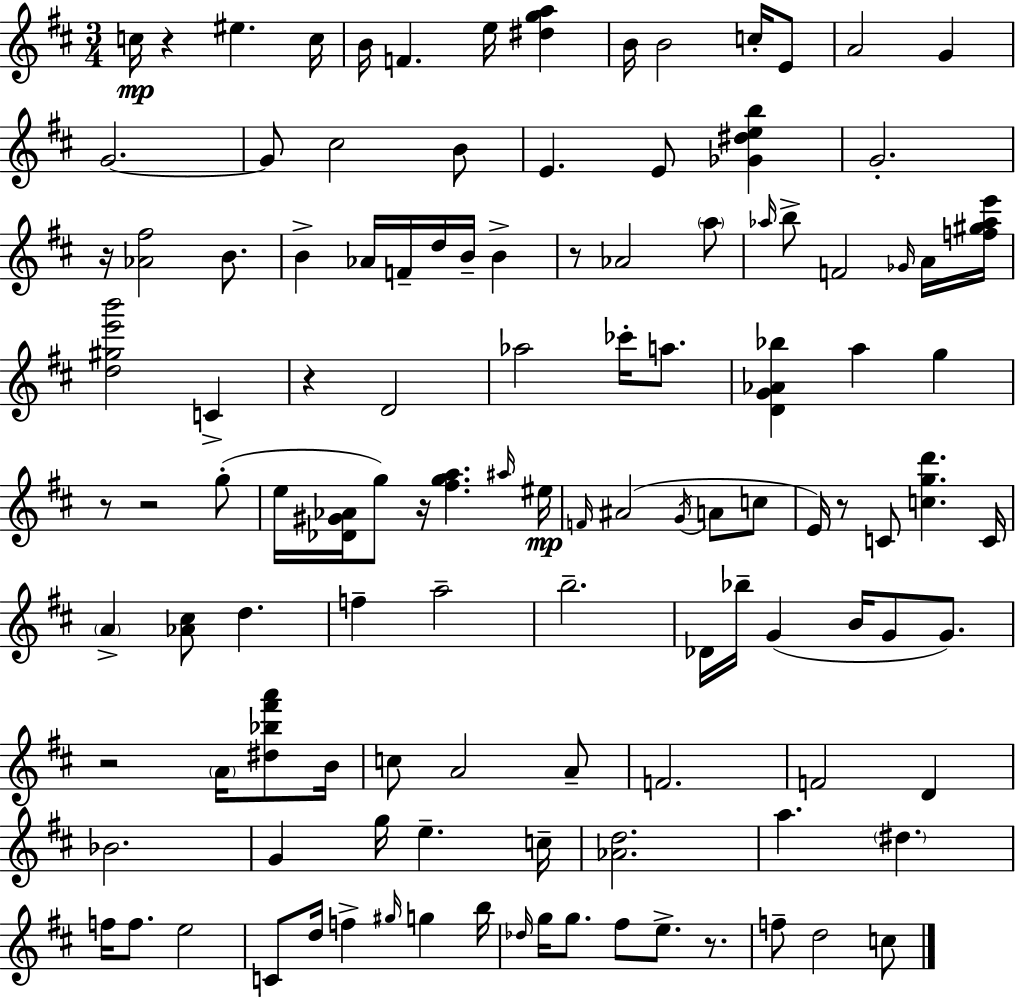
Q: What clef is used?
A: treble